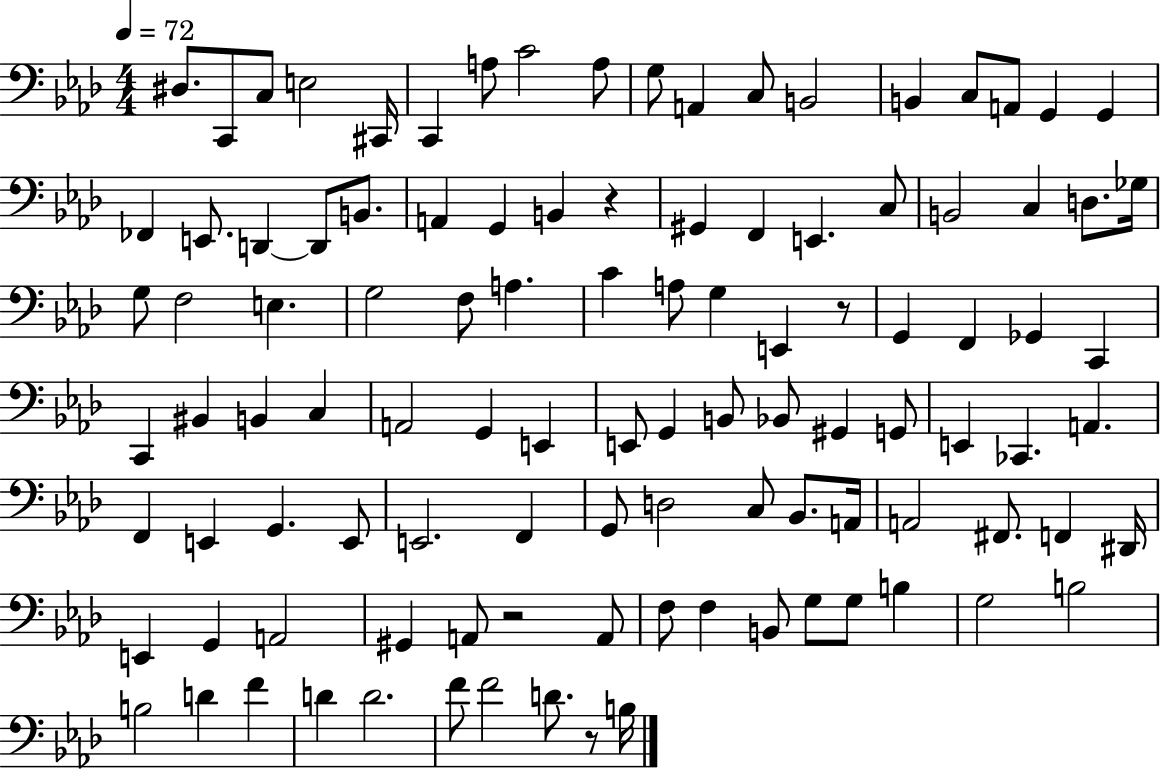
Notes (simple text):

D#3/e. C2/e C3/e E3/h C#2/s C2/q A3/e C4/h A3/e G3/e A2/q C3/e B2/h B2/q C3/e A2/e G2/q G2/q Fb2/q E2/e. D2/q D2/e B2/e. A2/q G2/q B2/q R/q G#2/q F2/q E2/q. C3/e B2/h C3/q D3/e. Gb3/s G3/e F3/h E3/q. G3/h F3/e A3/q. C4/q A3/e G3/q E2/q R/e G2/q F2/q Gb2/q C2/q C2/q B#2/q B2/q C3/q A2/h G2/q E2/q E2/e G2/q B2/e Bb2/e G#2/q G2/e E2/q Cb2/q. A2/q. F2/q E2/q G2/q. E2/e E2/h. F2/q G2/e D3/h C3/e Bb2/e. A2/s A2/h F#2/e. F2/q D#2/s E2/q G2/q A2/h G#2/q A2/e R/h A2/e F3/e F3/q B2/e G3/e G3/e B3/q G3/h B3/h B3/h D4/q F4/q D4/q D4/h. F4/e F4/h D4/e. R/e B3/s